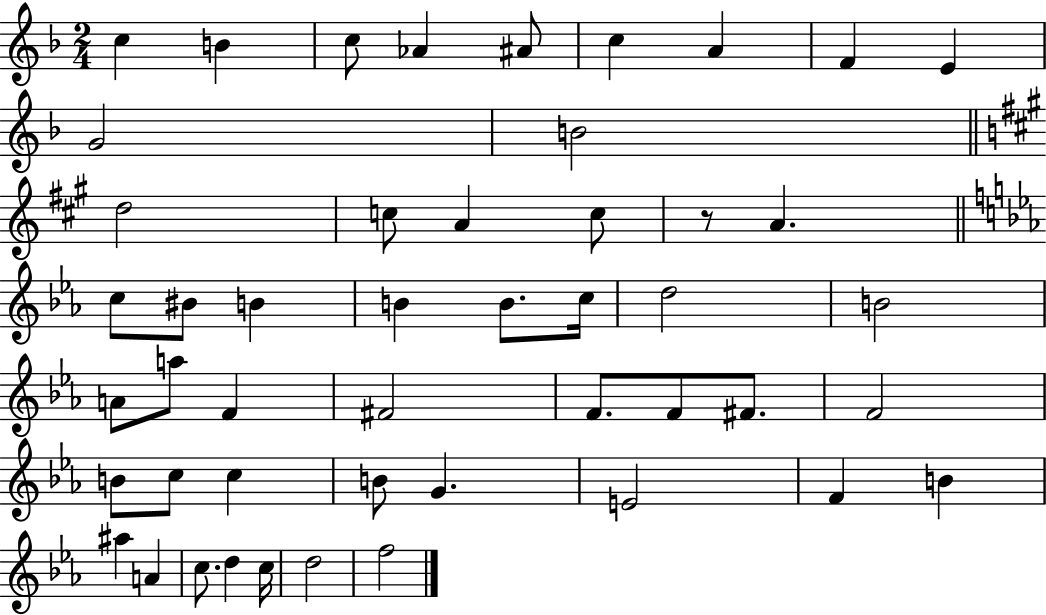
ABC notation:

X:1
T:
M:2/4
L:1/8
K:F
c2 =B2 | c _A2 ^A | c2 A2 | F2 E2 |
G4 | =B4 ||
K:A
d4 | =c A2 =c | z A3 ||
K:Eb
c ^B =B2 | =B2 =B3/2 c/2 | d4 | =B4 |
=A =a F2 | ^F4 | F3/2 F ^F3/2 | F4 |
=B c c2 | =B G3 | =E4 | F2 =B2 |
^a2 =A2 | c3/2 d2 c/2 | d4 | f4 |]